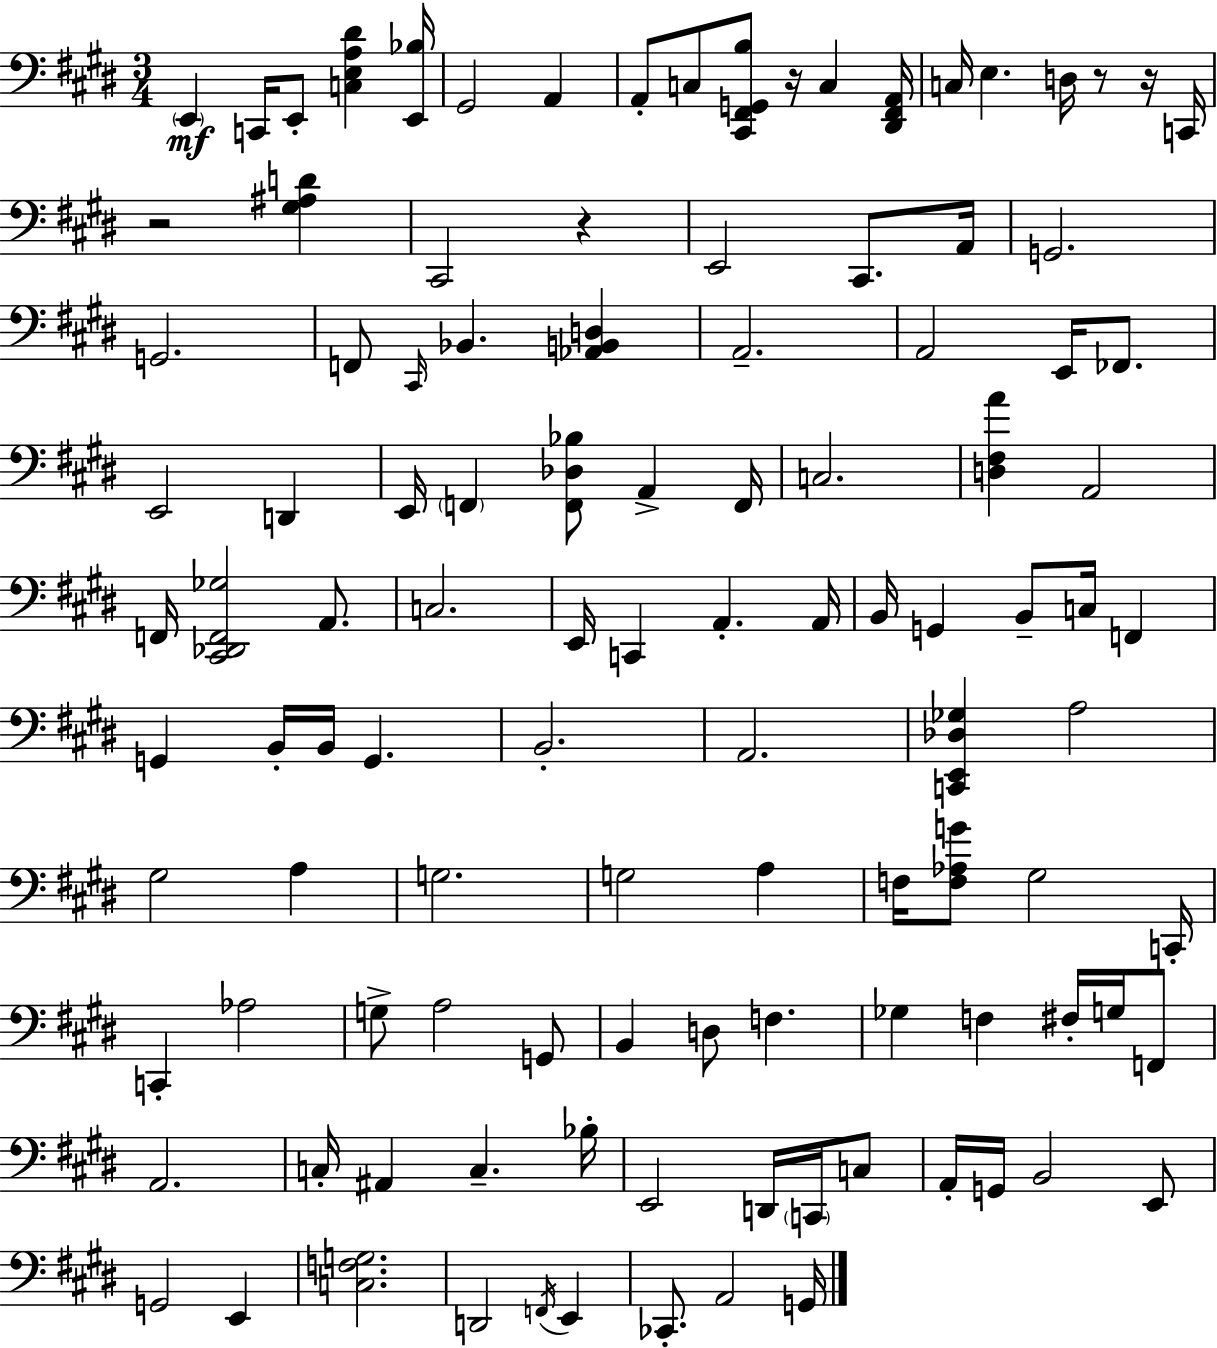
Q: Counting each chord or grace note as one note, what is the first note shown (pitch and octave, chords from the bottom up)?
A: E2